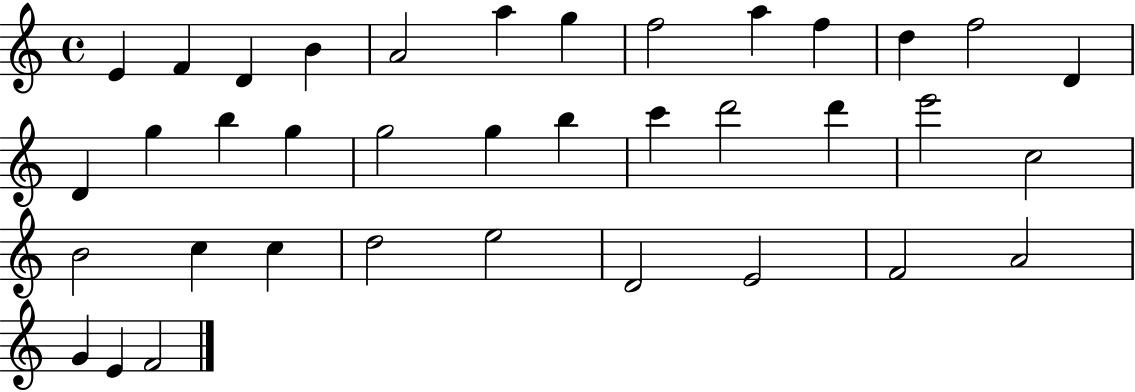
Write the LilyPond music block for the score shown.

{
  \clef treble
  \time 4/4
  \defaultTimeSignature
  \key c \major
  e'4 f'4 d'4 b'4 | a'2 a''4 g''4 | f''2 a''4 f''4 | d''4 f''2 d'4 | \break d'4 g''4 b''4 g''4 | g''2 g''4 b''4 | c'''4 d'''2 d'''4 | e'''2 c''2 | \break b'2 c''4 c''4 | d''2 e''2 | d'2 e'2 | f'2 a'2 | \break g'4 e'4 f'2 | \bar "|."
}